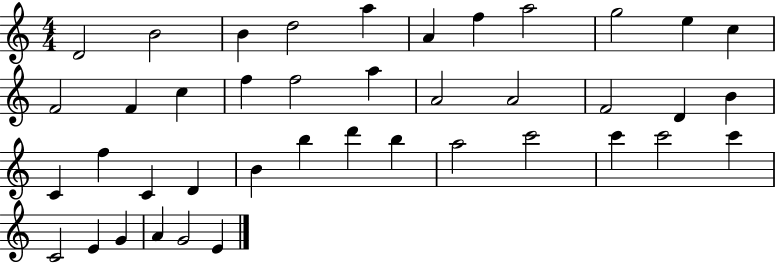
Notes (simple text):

D4/h B4/h B4/q D5/h A5/q A4/q F5/q A5/h G5/h E5/q C5/q F4/h F4/q C5/q F5/q F5/h A5/q A4/h A4/h F4/h D4/q B4/q C4/q F5/q C4/q D4/q B4/q B5/q D6/q B5/q A5/h C6/h C6/q C6/h C6/q C4/h E4/q G4/q A4/q G4/h E4/q